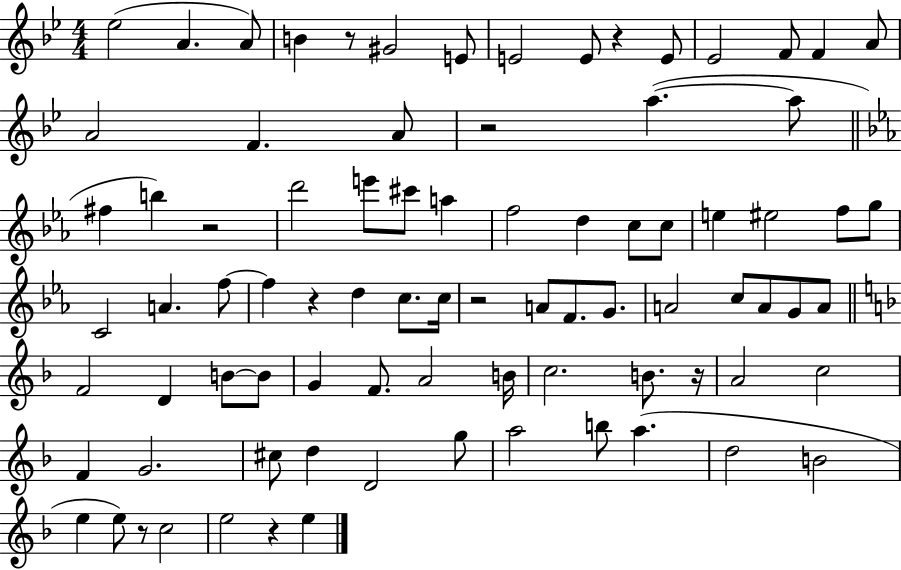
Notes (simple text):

Eb5/h A4/q. A4/e B4/q R/e G#4/h E4/e E4/h E4/e R/q E4/e Eb4/h F4/e F4/q A4/e A4/h F4/q. A4/e R/h A5/q. A5/e F#5/q B5/q R/h D6/h E6/e C#6/e A5/q F5/h D5/q C5/e C5/e E5/q E#5/h F5/e G5/e C4/h A4/q. F5/e F5/q R/q D5/q C5/e. C5/s R/h A4/e F4/e. G4/e. A4/h C5/e A4/e G4/e A4/e F4/h D4/q B4/e B4/e G4/q F4/e. A4/h B4/s C5/h. B4/e. R/s A4/h C5/h F4/q G4/h. C#5/e D5/q D4/h G5/e A5/h B5/e A5/q. D5/h B4/h E5/q E5/e R/e C5/h E5/h R/q E5/q